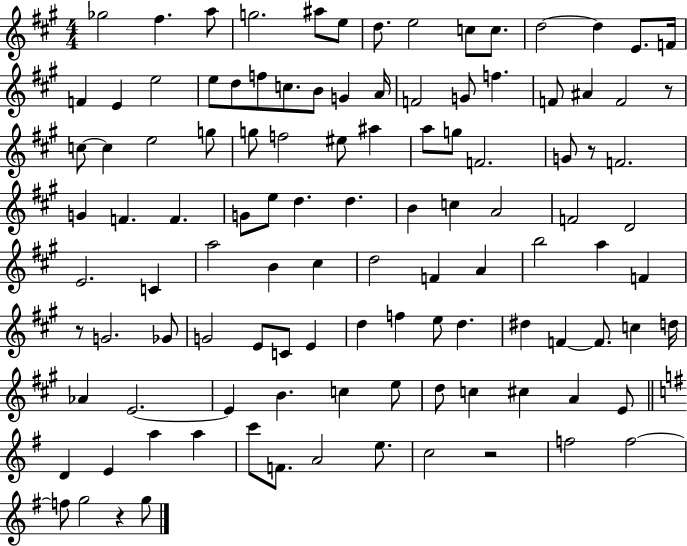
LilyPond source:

{
  \clef treble
  \numericTimeSignature
  \time 4/4
  \key a \major
  ges''2 fis''4. a''8 | g''2. ais''8 e''8 | d''8. e''2 c''8 c''8. | d''2~ d''4 e'8. f'16 | \break f'4 e'4 e''2 | e''8 d''8 f''8 c''8. b'8 g'4 a'16 | f'2 g'8 f''4. | f'8 ais'4 f'2 r8 | \break c''8~ c''4 e''2 g''8 | g''8 f''2 eis''8 ais''4 | a''8 g''8 f'2. | g'8 r8 f'2. | \break g'4 f'4. f'4. | g'8 e''8 d''4. d''4. | b'4 c''4 a'2 | f'2 d'2 | \break e'2. c'4 | a''2 b'4 cis''4 | d''2 f'4 a'4 | b''2 a''4 f'4 | \break r8 g'2. ges'8 | g'2 e'8 c'8 e'4 | d''4 f''4 e''8 d''4. | dis''4 f'4~ f'8. c''4 d''16 | \break aes'4 e'2.~ | e'4 b'4. c''4 e''8 | d''8 c''4 cis''4 a'4 e'8 | \bar "||" \break \key e \minor d'4 e'4 a''4 a''4 | c'''8 f'8. a'2 e''8. | c''2 r2 | f''2 f''2~ | \break f''8 g''2 r4 g''8 | \bar "|."
}